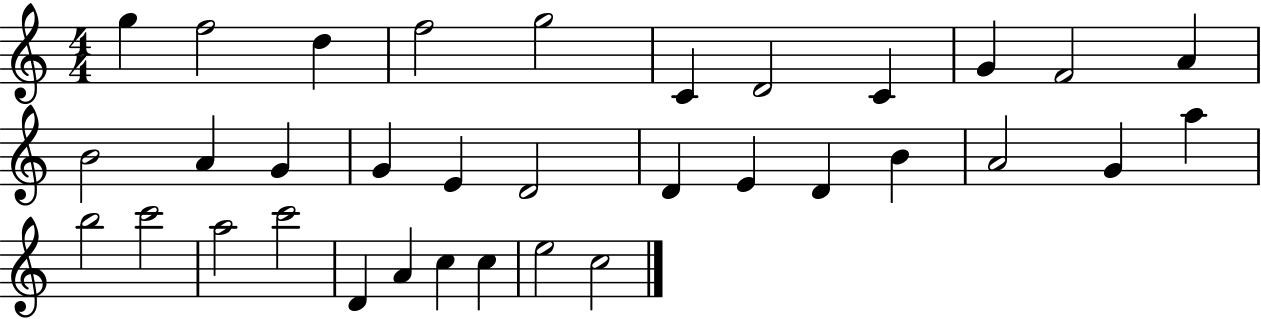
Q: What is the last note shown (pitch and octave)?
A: C5